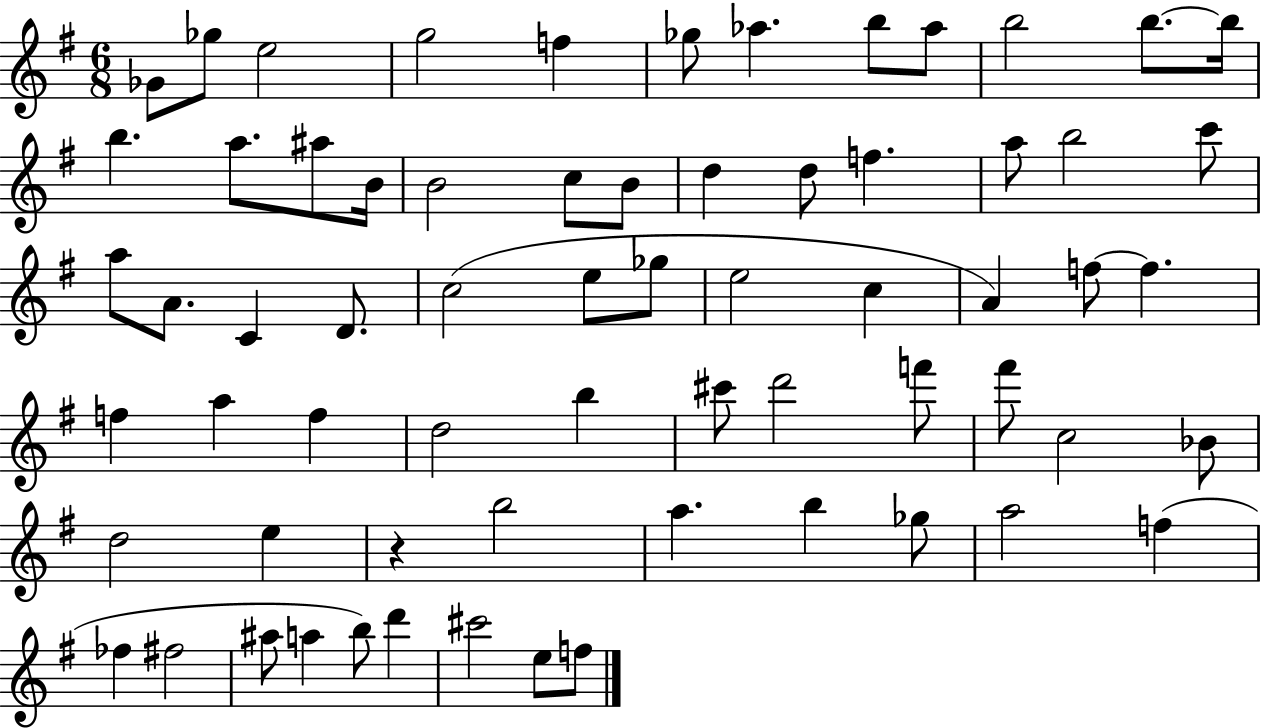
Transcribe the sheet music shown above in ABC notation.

X:1
T:
M:6/8
L:1/8
K:G
_G _g e4 | g4 =f2 | _g _a3 b _a | b4 b3/2- b/2 |
b3 a3/2 ^a B/2 | B4 c B | d2 d =f3 | a b4 c' |
a A3/2 C2 D3/2 | (c4 e _g | e4 c2 | A2) =f- =f3 |
=f2 a2 =f2 | d4 b2 | ^c' d'4 =f' | f' c4 _B |
d4 e2 | z2 b4 | a3 b2 _g | a4 (=f2 |
_f2 ^f4 | ^a =a2 b) d'2 | ^c'4 e =f |]